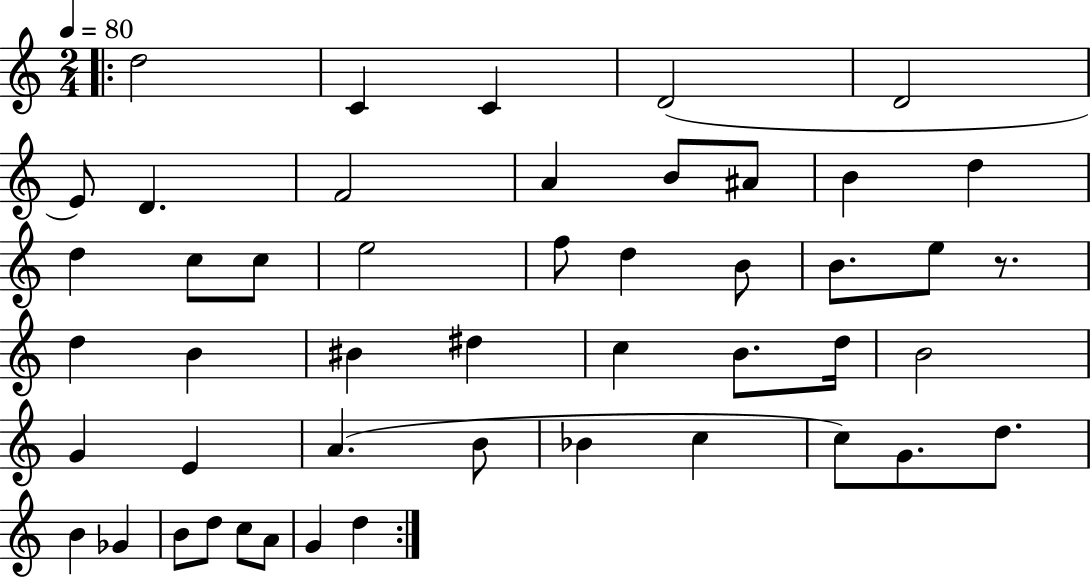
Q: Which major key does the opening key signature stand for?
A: C major